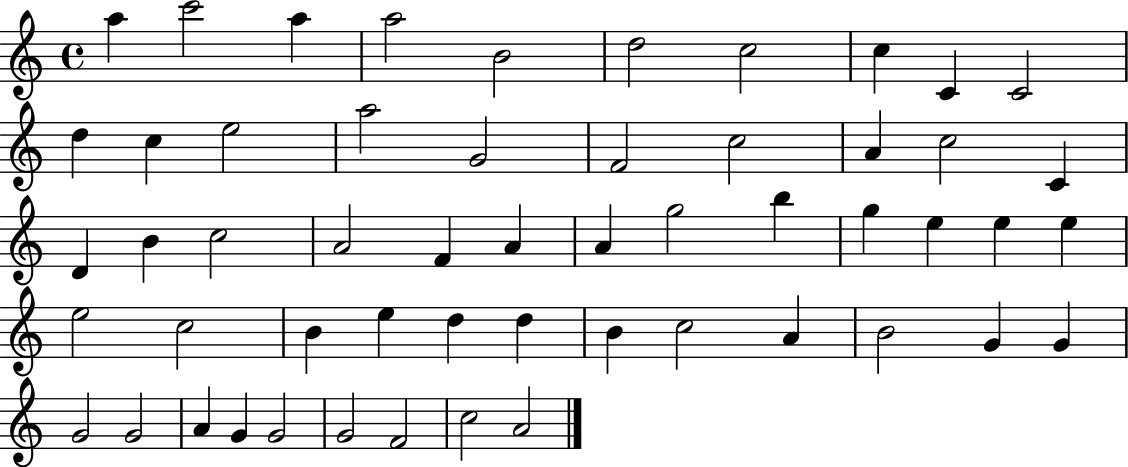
A5/q C6/h A5/q A5/h B4/h D5/h C5/h C5/q C4/q C4/h D5/q C5/q E5/h A5/h G4/h F4/h C5/h A4/q C5/h C4/q D4/q B4/q C5/h A4/h F4/q A4/q A4/q G5/h B5/q G5/q E5/q E5/q E5/q E5/h C5/h B4/q E5/q D5/q D5/q B4/q C5/h A4/q B4/h G4/q G4/q G4/h G4/h A4/q G4/q G4/h G4/h F4/h C5/h A4/h